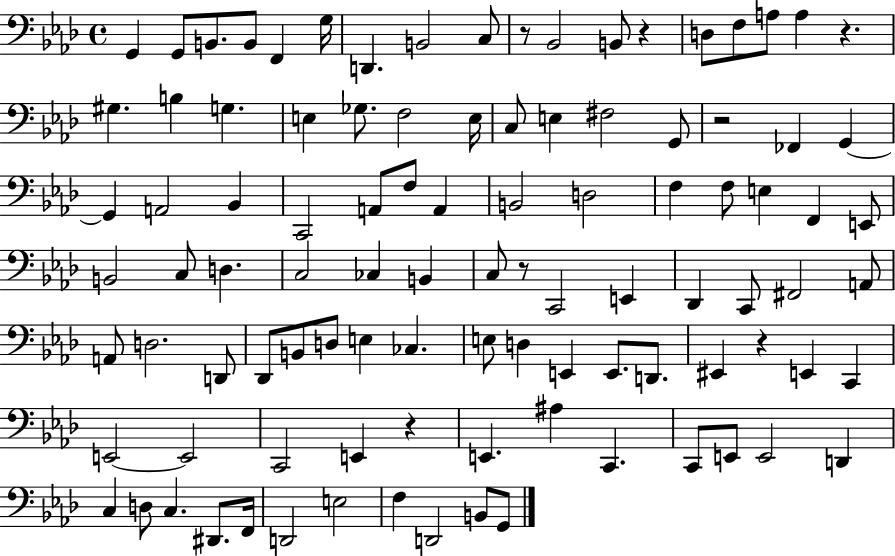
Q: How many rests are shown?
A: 7